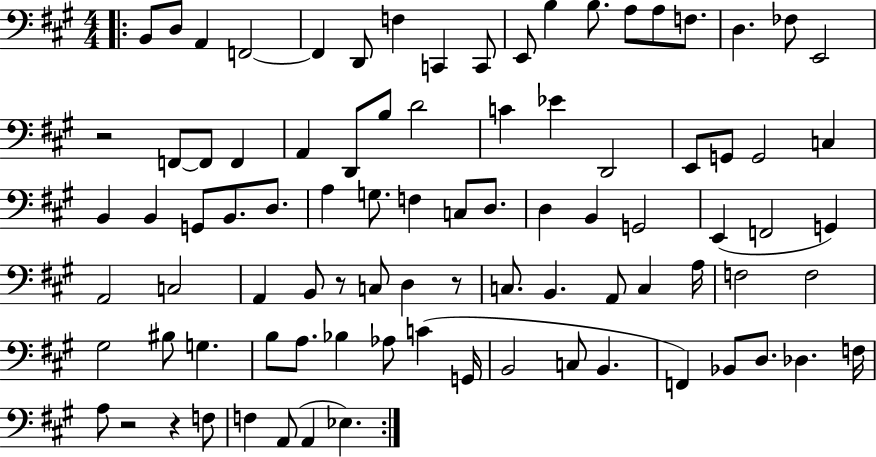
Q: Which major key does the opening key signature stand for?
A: A major